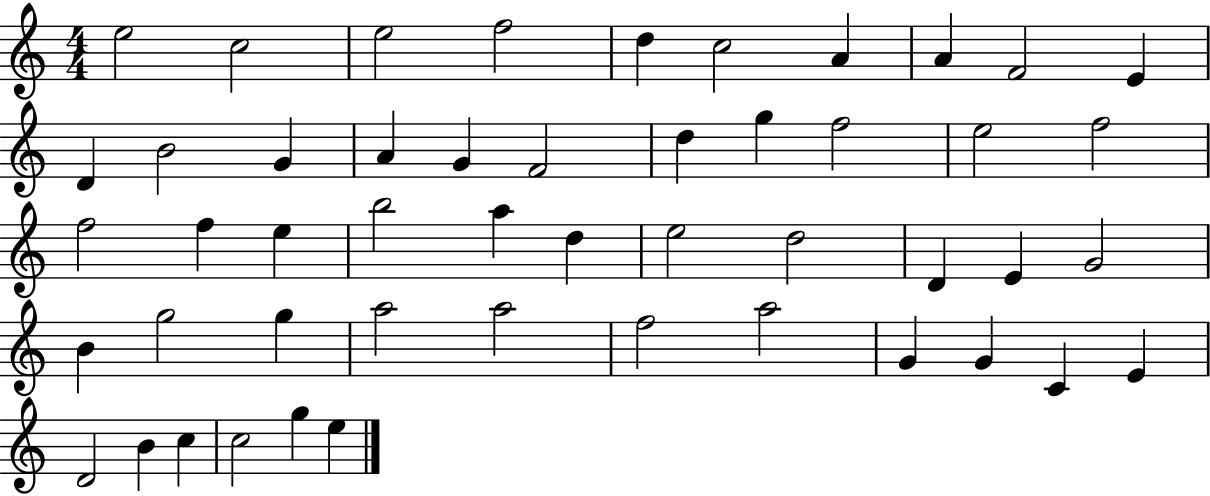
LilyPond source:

{
  \clef treble
  \numericTimeSignature
  \time 4/4
  \key c \major
  e''2 c''2 | e''2 f''2 | d''4 c''2 a'4 | a'4 f'2 e'4 | \break d'4 b'2 g'4 | a'4 g'4 f'2 | d''4 g''4 f''2 | e''2 f''2 | \break f''2 f''4 e''4 | b''2 a''4 d''4 | e''2 d''2 | d'4 e'4 g'2 | \break b'4 g''2 g''4 | a''2 a''2 | f''2 a''2 | g'4 g'4 c'4 e'4 | \break d'2 b'4 c''4 | c''2 g''4 e''4 | \bar "|."
}